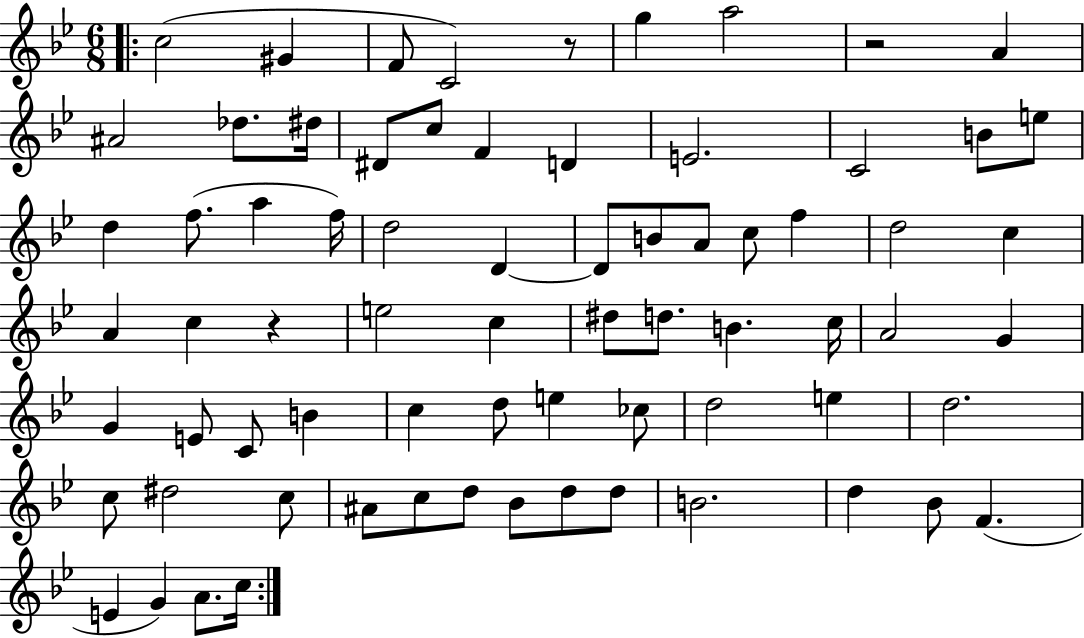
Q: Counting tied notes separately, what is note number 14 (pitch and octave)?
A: D4